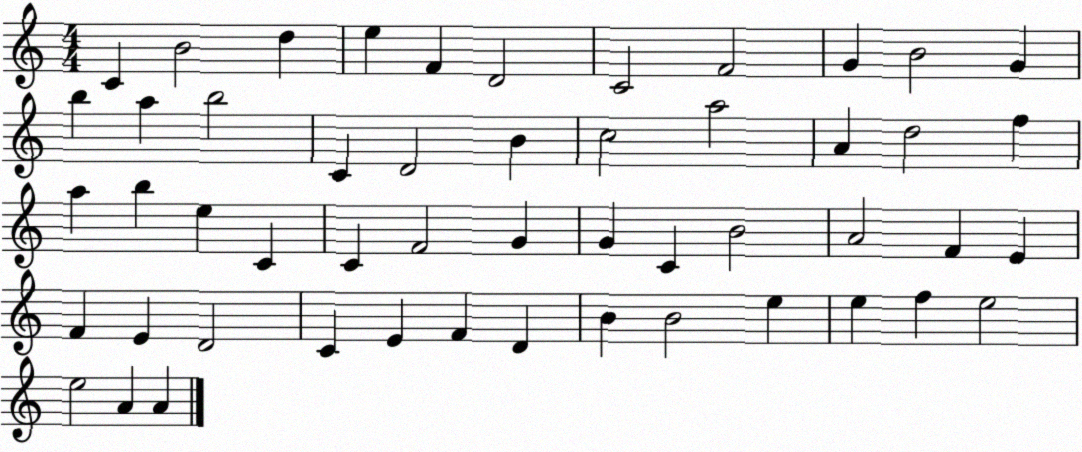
X:1
T:
M:4/4
L:1/8
K:C
C2 B4 d2 | e2 F2 D4 | C4 F4 | G2 B4 G2 |
b2 a2 b4 | C2 D4 B2 | c4 a4 | A2 d4 f2 |
a2 b2 e2 C2 | C2 F4 G2 | G2 C2 B4 | A4 F2 E2 |
F2 E2 D4 | C2 E2 F2 D2 | B2 B4 e2 | e2 f2 e4 |
e4 A2 A2 |]